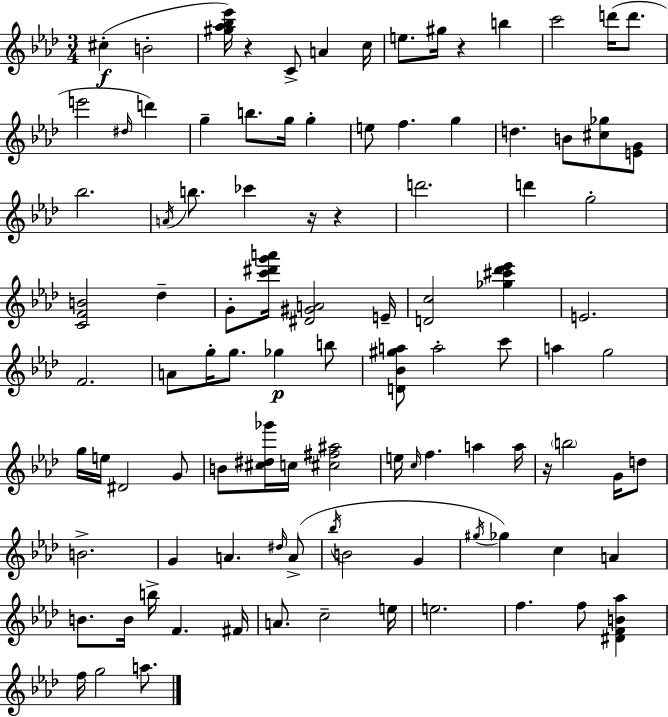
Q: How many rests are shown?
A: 5